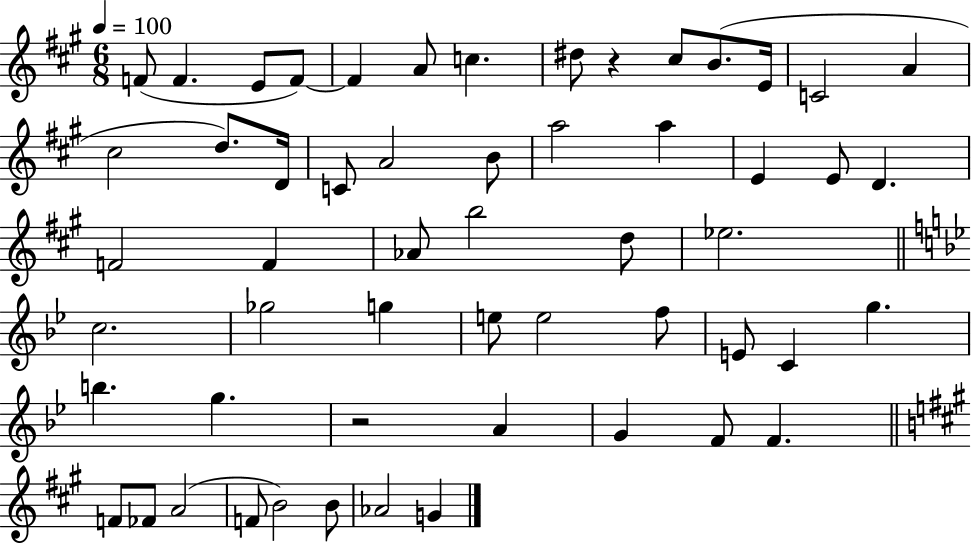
F4/e F4/q. E4/e F4/e F4/q A4/e C5/q. D#5/e R/q C#5/e B4/e. E4/s C4/h A4/q C#5/h D5/e. D4/s C4/e A4/h B4/e A5/h A5/q E4/q E4/e D4/q. F4/h F4/q Ab4/e B5/h D5/e Eb5/h. C5/h. Gb5/h G5/q E5/e E5/h F5/e E4/e C4/q G5/q. B5/q. G5/q. R/h A4/q G4/q F4/e F4/q. F4/e Fb4/e A4/h F4/e B4/h B4/e Ab4/h G4/q